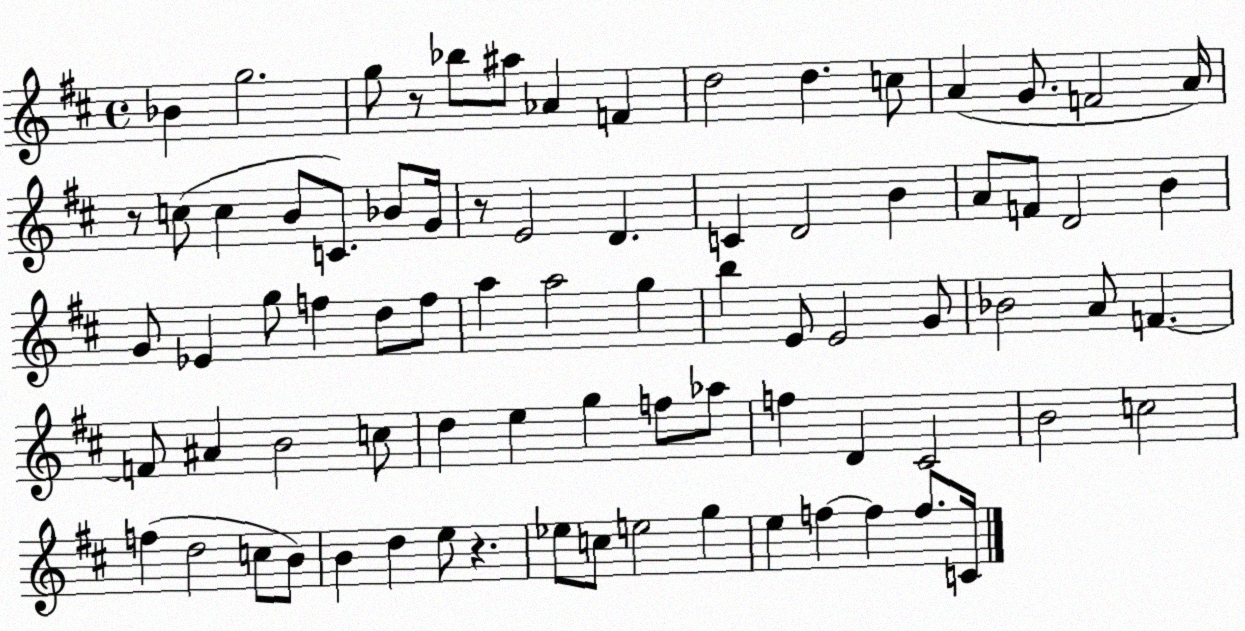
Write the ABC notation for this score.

X:1
T:
M:C
L:1/8
K:D
_B2 g6 | g z _b ^a _A2 =F2 | d4 d3 =c | (A2 G3/2 =F4 A/2) |
z (=c =c2 B =C3/2) _B G/2 | z E4 D3 | =C2 D4 B2 | A =F D4 B2 |
G _E2 g =f2 d =f | a2 a4 g2 | b2 E E4 G | _B4 A =F3- |
=F ^A2 B4 =c | d2 e2 g2 =f _a | =f2 D2 C4 | B4 =c4 |
(=f2 d4 =c B) | B2 d2 e z3 | _e =c =e4 g2 | e2 =f2- =f2 =f3/2 =C/2 |]